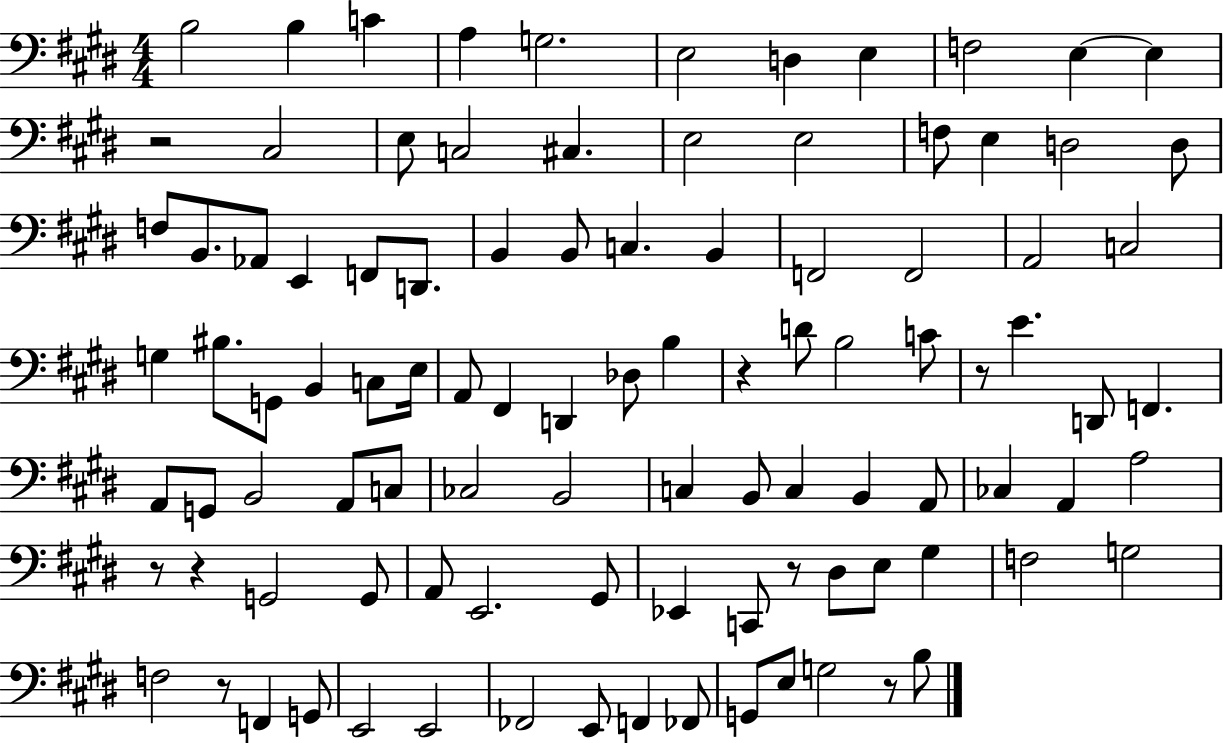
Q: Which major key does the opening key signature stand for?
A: E major